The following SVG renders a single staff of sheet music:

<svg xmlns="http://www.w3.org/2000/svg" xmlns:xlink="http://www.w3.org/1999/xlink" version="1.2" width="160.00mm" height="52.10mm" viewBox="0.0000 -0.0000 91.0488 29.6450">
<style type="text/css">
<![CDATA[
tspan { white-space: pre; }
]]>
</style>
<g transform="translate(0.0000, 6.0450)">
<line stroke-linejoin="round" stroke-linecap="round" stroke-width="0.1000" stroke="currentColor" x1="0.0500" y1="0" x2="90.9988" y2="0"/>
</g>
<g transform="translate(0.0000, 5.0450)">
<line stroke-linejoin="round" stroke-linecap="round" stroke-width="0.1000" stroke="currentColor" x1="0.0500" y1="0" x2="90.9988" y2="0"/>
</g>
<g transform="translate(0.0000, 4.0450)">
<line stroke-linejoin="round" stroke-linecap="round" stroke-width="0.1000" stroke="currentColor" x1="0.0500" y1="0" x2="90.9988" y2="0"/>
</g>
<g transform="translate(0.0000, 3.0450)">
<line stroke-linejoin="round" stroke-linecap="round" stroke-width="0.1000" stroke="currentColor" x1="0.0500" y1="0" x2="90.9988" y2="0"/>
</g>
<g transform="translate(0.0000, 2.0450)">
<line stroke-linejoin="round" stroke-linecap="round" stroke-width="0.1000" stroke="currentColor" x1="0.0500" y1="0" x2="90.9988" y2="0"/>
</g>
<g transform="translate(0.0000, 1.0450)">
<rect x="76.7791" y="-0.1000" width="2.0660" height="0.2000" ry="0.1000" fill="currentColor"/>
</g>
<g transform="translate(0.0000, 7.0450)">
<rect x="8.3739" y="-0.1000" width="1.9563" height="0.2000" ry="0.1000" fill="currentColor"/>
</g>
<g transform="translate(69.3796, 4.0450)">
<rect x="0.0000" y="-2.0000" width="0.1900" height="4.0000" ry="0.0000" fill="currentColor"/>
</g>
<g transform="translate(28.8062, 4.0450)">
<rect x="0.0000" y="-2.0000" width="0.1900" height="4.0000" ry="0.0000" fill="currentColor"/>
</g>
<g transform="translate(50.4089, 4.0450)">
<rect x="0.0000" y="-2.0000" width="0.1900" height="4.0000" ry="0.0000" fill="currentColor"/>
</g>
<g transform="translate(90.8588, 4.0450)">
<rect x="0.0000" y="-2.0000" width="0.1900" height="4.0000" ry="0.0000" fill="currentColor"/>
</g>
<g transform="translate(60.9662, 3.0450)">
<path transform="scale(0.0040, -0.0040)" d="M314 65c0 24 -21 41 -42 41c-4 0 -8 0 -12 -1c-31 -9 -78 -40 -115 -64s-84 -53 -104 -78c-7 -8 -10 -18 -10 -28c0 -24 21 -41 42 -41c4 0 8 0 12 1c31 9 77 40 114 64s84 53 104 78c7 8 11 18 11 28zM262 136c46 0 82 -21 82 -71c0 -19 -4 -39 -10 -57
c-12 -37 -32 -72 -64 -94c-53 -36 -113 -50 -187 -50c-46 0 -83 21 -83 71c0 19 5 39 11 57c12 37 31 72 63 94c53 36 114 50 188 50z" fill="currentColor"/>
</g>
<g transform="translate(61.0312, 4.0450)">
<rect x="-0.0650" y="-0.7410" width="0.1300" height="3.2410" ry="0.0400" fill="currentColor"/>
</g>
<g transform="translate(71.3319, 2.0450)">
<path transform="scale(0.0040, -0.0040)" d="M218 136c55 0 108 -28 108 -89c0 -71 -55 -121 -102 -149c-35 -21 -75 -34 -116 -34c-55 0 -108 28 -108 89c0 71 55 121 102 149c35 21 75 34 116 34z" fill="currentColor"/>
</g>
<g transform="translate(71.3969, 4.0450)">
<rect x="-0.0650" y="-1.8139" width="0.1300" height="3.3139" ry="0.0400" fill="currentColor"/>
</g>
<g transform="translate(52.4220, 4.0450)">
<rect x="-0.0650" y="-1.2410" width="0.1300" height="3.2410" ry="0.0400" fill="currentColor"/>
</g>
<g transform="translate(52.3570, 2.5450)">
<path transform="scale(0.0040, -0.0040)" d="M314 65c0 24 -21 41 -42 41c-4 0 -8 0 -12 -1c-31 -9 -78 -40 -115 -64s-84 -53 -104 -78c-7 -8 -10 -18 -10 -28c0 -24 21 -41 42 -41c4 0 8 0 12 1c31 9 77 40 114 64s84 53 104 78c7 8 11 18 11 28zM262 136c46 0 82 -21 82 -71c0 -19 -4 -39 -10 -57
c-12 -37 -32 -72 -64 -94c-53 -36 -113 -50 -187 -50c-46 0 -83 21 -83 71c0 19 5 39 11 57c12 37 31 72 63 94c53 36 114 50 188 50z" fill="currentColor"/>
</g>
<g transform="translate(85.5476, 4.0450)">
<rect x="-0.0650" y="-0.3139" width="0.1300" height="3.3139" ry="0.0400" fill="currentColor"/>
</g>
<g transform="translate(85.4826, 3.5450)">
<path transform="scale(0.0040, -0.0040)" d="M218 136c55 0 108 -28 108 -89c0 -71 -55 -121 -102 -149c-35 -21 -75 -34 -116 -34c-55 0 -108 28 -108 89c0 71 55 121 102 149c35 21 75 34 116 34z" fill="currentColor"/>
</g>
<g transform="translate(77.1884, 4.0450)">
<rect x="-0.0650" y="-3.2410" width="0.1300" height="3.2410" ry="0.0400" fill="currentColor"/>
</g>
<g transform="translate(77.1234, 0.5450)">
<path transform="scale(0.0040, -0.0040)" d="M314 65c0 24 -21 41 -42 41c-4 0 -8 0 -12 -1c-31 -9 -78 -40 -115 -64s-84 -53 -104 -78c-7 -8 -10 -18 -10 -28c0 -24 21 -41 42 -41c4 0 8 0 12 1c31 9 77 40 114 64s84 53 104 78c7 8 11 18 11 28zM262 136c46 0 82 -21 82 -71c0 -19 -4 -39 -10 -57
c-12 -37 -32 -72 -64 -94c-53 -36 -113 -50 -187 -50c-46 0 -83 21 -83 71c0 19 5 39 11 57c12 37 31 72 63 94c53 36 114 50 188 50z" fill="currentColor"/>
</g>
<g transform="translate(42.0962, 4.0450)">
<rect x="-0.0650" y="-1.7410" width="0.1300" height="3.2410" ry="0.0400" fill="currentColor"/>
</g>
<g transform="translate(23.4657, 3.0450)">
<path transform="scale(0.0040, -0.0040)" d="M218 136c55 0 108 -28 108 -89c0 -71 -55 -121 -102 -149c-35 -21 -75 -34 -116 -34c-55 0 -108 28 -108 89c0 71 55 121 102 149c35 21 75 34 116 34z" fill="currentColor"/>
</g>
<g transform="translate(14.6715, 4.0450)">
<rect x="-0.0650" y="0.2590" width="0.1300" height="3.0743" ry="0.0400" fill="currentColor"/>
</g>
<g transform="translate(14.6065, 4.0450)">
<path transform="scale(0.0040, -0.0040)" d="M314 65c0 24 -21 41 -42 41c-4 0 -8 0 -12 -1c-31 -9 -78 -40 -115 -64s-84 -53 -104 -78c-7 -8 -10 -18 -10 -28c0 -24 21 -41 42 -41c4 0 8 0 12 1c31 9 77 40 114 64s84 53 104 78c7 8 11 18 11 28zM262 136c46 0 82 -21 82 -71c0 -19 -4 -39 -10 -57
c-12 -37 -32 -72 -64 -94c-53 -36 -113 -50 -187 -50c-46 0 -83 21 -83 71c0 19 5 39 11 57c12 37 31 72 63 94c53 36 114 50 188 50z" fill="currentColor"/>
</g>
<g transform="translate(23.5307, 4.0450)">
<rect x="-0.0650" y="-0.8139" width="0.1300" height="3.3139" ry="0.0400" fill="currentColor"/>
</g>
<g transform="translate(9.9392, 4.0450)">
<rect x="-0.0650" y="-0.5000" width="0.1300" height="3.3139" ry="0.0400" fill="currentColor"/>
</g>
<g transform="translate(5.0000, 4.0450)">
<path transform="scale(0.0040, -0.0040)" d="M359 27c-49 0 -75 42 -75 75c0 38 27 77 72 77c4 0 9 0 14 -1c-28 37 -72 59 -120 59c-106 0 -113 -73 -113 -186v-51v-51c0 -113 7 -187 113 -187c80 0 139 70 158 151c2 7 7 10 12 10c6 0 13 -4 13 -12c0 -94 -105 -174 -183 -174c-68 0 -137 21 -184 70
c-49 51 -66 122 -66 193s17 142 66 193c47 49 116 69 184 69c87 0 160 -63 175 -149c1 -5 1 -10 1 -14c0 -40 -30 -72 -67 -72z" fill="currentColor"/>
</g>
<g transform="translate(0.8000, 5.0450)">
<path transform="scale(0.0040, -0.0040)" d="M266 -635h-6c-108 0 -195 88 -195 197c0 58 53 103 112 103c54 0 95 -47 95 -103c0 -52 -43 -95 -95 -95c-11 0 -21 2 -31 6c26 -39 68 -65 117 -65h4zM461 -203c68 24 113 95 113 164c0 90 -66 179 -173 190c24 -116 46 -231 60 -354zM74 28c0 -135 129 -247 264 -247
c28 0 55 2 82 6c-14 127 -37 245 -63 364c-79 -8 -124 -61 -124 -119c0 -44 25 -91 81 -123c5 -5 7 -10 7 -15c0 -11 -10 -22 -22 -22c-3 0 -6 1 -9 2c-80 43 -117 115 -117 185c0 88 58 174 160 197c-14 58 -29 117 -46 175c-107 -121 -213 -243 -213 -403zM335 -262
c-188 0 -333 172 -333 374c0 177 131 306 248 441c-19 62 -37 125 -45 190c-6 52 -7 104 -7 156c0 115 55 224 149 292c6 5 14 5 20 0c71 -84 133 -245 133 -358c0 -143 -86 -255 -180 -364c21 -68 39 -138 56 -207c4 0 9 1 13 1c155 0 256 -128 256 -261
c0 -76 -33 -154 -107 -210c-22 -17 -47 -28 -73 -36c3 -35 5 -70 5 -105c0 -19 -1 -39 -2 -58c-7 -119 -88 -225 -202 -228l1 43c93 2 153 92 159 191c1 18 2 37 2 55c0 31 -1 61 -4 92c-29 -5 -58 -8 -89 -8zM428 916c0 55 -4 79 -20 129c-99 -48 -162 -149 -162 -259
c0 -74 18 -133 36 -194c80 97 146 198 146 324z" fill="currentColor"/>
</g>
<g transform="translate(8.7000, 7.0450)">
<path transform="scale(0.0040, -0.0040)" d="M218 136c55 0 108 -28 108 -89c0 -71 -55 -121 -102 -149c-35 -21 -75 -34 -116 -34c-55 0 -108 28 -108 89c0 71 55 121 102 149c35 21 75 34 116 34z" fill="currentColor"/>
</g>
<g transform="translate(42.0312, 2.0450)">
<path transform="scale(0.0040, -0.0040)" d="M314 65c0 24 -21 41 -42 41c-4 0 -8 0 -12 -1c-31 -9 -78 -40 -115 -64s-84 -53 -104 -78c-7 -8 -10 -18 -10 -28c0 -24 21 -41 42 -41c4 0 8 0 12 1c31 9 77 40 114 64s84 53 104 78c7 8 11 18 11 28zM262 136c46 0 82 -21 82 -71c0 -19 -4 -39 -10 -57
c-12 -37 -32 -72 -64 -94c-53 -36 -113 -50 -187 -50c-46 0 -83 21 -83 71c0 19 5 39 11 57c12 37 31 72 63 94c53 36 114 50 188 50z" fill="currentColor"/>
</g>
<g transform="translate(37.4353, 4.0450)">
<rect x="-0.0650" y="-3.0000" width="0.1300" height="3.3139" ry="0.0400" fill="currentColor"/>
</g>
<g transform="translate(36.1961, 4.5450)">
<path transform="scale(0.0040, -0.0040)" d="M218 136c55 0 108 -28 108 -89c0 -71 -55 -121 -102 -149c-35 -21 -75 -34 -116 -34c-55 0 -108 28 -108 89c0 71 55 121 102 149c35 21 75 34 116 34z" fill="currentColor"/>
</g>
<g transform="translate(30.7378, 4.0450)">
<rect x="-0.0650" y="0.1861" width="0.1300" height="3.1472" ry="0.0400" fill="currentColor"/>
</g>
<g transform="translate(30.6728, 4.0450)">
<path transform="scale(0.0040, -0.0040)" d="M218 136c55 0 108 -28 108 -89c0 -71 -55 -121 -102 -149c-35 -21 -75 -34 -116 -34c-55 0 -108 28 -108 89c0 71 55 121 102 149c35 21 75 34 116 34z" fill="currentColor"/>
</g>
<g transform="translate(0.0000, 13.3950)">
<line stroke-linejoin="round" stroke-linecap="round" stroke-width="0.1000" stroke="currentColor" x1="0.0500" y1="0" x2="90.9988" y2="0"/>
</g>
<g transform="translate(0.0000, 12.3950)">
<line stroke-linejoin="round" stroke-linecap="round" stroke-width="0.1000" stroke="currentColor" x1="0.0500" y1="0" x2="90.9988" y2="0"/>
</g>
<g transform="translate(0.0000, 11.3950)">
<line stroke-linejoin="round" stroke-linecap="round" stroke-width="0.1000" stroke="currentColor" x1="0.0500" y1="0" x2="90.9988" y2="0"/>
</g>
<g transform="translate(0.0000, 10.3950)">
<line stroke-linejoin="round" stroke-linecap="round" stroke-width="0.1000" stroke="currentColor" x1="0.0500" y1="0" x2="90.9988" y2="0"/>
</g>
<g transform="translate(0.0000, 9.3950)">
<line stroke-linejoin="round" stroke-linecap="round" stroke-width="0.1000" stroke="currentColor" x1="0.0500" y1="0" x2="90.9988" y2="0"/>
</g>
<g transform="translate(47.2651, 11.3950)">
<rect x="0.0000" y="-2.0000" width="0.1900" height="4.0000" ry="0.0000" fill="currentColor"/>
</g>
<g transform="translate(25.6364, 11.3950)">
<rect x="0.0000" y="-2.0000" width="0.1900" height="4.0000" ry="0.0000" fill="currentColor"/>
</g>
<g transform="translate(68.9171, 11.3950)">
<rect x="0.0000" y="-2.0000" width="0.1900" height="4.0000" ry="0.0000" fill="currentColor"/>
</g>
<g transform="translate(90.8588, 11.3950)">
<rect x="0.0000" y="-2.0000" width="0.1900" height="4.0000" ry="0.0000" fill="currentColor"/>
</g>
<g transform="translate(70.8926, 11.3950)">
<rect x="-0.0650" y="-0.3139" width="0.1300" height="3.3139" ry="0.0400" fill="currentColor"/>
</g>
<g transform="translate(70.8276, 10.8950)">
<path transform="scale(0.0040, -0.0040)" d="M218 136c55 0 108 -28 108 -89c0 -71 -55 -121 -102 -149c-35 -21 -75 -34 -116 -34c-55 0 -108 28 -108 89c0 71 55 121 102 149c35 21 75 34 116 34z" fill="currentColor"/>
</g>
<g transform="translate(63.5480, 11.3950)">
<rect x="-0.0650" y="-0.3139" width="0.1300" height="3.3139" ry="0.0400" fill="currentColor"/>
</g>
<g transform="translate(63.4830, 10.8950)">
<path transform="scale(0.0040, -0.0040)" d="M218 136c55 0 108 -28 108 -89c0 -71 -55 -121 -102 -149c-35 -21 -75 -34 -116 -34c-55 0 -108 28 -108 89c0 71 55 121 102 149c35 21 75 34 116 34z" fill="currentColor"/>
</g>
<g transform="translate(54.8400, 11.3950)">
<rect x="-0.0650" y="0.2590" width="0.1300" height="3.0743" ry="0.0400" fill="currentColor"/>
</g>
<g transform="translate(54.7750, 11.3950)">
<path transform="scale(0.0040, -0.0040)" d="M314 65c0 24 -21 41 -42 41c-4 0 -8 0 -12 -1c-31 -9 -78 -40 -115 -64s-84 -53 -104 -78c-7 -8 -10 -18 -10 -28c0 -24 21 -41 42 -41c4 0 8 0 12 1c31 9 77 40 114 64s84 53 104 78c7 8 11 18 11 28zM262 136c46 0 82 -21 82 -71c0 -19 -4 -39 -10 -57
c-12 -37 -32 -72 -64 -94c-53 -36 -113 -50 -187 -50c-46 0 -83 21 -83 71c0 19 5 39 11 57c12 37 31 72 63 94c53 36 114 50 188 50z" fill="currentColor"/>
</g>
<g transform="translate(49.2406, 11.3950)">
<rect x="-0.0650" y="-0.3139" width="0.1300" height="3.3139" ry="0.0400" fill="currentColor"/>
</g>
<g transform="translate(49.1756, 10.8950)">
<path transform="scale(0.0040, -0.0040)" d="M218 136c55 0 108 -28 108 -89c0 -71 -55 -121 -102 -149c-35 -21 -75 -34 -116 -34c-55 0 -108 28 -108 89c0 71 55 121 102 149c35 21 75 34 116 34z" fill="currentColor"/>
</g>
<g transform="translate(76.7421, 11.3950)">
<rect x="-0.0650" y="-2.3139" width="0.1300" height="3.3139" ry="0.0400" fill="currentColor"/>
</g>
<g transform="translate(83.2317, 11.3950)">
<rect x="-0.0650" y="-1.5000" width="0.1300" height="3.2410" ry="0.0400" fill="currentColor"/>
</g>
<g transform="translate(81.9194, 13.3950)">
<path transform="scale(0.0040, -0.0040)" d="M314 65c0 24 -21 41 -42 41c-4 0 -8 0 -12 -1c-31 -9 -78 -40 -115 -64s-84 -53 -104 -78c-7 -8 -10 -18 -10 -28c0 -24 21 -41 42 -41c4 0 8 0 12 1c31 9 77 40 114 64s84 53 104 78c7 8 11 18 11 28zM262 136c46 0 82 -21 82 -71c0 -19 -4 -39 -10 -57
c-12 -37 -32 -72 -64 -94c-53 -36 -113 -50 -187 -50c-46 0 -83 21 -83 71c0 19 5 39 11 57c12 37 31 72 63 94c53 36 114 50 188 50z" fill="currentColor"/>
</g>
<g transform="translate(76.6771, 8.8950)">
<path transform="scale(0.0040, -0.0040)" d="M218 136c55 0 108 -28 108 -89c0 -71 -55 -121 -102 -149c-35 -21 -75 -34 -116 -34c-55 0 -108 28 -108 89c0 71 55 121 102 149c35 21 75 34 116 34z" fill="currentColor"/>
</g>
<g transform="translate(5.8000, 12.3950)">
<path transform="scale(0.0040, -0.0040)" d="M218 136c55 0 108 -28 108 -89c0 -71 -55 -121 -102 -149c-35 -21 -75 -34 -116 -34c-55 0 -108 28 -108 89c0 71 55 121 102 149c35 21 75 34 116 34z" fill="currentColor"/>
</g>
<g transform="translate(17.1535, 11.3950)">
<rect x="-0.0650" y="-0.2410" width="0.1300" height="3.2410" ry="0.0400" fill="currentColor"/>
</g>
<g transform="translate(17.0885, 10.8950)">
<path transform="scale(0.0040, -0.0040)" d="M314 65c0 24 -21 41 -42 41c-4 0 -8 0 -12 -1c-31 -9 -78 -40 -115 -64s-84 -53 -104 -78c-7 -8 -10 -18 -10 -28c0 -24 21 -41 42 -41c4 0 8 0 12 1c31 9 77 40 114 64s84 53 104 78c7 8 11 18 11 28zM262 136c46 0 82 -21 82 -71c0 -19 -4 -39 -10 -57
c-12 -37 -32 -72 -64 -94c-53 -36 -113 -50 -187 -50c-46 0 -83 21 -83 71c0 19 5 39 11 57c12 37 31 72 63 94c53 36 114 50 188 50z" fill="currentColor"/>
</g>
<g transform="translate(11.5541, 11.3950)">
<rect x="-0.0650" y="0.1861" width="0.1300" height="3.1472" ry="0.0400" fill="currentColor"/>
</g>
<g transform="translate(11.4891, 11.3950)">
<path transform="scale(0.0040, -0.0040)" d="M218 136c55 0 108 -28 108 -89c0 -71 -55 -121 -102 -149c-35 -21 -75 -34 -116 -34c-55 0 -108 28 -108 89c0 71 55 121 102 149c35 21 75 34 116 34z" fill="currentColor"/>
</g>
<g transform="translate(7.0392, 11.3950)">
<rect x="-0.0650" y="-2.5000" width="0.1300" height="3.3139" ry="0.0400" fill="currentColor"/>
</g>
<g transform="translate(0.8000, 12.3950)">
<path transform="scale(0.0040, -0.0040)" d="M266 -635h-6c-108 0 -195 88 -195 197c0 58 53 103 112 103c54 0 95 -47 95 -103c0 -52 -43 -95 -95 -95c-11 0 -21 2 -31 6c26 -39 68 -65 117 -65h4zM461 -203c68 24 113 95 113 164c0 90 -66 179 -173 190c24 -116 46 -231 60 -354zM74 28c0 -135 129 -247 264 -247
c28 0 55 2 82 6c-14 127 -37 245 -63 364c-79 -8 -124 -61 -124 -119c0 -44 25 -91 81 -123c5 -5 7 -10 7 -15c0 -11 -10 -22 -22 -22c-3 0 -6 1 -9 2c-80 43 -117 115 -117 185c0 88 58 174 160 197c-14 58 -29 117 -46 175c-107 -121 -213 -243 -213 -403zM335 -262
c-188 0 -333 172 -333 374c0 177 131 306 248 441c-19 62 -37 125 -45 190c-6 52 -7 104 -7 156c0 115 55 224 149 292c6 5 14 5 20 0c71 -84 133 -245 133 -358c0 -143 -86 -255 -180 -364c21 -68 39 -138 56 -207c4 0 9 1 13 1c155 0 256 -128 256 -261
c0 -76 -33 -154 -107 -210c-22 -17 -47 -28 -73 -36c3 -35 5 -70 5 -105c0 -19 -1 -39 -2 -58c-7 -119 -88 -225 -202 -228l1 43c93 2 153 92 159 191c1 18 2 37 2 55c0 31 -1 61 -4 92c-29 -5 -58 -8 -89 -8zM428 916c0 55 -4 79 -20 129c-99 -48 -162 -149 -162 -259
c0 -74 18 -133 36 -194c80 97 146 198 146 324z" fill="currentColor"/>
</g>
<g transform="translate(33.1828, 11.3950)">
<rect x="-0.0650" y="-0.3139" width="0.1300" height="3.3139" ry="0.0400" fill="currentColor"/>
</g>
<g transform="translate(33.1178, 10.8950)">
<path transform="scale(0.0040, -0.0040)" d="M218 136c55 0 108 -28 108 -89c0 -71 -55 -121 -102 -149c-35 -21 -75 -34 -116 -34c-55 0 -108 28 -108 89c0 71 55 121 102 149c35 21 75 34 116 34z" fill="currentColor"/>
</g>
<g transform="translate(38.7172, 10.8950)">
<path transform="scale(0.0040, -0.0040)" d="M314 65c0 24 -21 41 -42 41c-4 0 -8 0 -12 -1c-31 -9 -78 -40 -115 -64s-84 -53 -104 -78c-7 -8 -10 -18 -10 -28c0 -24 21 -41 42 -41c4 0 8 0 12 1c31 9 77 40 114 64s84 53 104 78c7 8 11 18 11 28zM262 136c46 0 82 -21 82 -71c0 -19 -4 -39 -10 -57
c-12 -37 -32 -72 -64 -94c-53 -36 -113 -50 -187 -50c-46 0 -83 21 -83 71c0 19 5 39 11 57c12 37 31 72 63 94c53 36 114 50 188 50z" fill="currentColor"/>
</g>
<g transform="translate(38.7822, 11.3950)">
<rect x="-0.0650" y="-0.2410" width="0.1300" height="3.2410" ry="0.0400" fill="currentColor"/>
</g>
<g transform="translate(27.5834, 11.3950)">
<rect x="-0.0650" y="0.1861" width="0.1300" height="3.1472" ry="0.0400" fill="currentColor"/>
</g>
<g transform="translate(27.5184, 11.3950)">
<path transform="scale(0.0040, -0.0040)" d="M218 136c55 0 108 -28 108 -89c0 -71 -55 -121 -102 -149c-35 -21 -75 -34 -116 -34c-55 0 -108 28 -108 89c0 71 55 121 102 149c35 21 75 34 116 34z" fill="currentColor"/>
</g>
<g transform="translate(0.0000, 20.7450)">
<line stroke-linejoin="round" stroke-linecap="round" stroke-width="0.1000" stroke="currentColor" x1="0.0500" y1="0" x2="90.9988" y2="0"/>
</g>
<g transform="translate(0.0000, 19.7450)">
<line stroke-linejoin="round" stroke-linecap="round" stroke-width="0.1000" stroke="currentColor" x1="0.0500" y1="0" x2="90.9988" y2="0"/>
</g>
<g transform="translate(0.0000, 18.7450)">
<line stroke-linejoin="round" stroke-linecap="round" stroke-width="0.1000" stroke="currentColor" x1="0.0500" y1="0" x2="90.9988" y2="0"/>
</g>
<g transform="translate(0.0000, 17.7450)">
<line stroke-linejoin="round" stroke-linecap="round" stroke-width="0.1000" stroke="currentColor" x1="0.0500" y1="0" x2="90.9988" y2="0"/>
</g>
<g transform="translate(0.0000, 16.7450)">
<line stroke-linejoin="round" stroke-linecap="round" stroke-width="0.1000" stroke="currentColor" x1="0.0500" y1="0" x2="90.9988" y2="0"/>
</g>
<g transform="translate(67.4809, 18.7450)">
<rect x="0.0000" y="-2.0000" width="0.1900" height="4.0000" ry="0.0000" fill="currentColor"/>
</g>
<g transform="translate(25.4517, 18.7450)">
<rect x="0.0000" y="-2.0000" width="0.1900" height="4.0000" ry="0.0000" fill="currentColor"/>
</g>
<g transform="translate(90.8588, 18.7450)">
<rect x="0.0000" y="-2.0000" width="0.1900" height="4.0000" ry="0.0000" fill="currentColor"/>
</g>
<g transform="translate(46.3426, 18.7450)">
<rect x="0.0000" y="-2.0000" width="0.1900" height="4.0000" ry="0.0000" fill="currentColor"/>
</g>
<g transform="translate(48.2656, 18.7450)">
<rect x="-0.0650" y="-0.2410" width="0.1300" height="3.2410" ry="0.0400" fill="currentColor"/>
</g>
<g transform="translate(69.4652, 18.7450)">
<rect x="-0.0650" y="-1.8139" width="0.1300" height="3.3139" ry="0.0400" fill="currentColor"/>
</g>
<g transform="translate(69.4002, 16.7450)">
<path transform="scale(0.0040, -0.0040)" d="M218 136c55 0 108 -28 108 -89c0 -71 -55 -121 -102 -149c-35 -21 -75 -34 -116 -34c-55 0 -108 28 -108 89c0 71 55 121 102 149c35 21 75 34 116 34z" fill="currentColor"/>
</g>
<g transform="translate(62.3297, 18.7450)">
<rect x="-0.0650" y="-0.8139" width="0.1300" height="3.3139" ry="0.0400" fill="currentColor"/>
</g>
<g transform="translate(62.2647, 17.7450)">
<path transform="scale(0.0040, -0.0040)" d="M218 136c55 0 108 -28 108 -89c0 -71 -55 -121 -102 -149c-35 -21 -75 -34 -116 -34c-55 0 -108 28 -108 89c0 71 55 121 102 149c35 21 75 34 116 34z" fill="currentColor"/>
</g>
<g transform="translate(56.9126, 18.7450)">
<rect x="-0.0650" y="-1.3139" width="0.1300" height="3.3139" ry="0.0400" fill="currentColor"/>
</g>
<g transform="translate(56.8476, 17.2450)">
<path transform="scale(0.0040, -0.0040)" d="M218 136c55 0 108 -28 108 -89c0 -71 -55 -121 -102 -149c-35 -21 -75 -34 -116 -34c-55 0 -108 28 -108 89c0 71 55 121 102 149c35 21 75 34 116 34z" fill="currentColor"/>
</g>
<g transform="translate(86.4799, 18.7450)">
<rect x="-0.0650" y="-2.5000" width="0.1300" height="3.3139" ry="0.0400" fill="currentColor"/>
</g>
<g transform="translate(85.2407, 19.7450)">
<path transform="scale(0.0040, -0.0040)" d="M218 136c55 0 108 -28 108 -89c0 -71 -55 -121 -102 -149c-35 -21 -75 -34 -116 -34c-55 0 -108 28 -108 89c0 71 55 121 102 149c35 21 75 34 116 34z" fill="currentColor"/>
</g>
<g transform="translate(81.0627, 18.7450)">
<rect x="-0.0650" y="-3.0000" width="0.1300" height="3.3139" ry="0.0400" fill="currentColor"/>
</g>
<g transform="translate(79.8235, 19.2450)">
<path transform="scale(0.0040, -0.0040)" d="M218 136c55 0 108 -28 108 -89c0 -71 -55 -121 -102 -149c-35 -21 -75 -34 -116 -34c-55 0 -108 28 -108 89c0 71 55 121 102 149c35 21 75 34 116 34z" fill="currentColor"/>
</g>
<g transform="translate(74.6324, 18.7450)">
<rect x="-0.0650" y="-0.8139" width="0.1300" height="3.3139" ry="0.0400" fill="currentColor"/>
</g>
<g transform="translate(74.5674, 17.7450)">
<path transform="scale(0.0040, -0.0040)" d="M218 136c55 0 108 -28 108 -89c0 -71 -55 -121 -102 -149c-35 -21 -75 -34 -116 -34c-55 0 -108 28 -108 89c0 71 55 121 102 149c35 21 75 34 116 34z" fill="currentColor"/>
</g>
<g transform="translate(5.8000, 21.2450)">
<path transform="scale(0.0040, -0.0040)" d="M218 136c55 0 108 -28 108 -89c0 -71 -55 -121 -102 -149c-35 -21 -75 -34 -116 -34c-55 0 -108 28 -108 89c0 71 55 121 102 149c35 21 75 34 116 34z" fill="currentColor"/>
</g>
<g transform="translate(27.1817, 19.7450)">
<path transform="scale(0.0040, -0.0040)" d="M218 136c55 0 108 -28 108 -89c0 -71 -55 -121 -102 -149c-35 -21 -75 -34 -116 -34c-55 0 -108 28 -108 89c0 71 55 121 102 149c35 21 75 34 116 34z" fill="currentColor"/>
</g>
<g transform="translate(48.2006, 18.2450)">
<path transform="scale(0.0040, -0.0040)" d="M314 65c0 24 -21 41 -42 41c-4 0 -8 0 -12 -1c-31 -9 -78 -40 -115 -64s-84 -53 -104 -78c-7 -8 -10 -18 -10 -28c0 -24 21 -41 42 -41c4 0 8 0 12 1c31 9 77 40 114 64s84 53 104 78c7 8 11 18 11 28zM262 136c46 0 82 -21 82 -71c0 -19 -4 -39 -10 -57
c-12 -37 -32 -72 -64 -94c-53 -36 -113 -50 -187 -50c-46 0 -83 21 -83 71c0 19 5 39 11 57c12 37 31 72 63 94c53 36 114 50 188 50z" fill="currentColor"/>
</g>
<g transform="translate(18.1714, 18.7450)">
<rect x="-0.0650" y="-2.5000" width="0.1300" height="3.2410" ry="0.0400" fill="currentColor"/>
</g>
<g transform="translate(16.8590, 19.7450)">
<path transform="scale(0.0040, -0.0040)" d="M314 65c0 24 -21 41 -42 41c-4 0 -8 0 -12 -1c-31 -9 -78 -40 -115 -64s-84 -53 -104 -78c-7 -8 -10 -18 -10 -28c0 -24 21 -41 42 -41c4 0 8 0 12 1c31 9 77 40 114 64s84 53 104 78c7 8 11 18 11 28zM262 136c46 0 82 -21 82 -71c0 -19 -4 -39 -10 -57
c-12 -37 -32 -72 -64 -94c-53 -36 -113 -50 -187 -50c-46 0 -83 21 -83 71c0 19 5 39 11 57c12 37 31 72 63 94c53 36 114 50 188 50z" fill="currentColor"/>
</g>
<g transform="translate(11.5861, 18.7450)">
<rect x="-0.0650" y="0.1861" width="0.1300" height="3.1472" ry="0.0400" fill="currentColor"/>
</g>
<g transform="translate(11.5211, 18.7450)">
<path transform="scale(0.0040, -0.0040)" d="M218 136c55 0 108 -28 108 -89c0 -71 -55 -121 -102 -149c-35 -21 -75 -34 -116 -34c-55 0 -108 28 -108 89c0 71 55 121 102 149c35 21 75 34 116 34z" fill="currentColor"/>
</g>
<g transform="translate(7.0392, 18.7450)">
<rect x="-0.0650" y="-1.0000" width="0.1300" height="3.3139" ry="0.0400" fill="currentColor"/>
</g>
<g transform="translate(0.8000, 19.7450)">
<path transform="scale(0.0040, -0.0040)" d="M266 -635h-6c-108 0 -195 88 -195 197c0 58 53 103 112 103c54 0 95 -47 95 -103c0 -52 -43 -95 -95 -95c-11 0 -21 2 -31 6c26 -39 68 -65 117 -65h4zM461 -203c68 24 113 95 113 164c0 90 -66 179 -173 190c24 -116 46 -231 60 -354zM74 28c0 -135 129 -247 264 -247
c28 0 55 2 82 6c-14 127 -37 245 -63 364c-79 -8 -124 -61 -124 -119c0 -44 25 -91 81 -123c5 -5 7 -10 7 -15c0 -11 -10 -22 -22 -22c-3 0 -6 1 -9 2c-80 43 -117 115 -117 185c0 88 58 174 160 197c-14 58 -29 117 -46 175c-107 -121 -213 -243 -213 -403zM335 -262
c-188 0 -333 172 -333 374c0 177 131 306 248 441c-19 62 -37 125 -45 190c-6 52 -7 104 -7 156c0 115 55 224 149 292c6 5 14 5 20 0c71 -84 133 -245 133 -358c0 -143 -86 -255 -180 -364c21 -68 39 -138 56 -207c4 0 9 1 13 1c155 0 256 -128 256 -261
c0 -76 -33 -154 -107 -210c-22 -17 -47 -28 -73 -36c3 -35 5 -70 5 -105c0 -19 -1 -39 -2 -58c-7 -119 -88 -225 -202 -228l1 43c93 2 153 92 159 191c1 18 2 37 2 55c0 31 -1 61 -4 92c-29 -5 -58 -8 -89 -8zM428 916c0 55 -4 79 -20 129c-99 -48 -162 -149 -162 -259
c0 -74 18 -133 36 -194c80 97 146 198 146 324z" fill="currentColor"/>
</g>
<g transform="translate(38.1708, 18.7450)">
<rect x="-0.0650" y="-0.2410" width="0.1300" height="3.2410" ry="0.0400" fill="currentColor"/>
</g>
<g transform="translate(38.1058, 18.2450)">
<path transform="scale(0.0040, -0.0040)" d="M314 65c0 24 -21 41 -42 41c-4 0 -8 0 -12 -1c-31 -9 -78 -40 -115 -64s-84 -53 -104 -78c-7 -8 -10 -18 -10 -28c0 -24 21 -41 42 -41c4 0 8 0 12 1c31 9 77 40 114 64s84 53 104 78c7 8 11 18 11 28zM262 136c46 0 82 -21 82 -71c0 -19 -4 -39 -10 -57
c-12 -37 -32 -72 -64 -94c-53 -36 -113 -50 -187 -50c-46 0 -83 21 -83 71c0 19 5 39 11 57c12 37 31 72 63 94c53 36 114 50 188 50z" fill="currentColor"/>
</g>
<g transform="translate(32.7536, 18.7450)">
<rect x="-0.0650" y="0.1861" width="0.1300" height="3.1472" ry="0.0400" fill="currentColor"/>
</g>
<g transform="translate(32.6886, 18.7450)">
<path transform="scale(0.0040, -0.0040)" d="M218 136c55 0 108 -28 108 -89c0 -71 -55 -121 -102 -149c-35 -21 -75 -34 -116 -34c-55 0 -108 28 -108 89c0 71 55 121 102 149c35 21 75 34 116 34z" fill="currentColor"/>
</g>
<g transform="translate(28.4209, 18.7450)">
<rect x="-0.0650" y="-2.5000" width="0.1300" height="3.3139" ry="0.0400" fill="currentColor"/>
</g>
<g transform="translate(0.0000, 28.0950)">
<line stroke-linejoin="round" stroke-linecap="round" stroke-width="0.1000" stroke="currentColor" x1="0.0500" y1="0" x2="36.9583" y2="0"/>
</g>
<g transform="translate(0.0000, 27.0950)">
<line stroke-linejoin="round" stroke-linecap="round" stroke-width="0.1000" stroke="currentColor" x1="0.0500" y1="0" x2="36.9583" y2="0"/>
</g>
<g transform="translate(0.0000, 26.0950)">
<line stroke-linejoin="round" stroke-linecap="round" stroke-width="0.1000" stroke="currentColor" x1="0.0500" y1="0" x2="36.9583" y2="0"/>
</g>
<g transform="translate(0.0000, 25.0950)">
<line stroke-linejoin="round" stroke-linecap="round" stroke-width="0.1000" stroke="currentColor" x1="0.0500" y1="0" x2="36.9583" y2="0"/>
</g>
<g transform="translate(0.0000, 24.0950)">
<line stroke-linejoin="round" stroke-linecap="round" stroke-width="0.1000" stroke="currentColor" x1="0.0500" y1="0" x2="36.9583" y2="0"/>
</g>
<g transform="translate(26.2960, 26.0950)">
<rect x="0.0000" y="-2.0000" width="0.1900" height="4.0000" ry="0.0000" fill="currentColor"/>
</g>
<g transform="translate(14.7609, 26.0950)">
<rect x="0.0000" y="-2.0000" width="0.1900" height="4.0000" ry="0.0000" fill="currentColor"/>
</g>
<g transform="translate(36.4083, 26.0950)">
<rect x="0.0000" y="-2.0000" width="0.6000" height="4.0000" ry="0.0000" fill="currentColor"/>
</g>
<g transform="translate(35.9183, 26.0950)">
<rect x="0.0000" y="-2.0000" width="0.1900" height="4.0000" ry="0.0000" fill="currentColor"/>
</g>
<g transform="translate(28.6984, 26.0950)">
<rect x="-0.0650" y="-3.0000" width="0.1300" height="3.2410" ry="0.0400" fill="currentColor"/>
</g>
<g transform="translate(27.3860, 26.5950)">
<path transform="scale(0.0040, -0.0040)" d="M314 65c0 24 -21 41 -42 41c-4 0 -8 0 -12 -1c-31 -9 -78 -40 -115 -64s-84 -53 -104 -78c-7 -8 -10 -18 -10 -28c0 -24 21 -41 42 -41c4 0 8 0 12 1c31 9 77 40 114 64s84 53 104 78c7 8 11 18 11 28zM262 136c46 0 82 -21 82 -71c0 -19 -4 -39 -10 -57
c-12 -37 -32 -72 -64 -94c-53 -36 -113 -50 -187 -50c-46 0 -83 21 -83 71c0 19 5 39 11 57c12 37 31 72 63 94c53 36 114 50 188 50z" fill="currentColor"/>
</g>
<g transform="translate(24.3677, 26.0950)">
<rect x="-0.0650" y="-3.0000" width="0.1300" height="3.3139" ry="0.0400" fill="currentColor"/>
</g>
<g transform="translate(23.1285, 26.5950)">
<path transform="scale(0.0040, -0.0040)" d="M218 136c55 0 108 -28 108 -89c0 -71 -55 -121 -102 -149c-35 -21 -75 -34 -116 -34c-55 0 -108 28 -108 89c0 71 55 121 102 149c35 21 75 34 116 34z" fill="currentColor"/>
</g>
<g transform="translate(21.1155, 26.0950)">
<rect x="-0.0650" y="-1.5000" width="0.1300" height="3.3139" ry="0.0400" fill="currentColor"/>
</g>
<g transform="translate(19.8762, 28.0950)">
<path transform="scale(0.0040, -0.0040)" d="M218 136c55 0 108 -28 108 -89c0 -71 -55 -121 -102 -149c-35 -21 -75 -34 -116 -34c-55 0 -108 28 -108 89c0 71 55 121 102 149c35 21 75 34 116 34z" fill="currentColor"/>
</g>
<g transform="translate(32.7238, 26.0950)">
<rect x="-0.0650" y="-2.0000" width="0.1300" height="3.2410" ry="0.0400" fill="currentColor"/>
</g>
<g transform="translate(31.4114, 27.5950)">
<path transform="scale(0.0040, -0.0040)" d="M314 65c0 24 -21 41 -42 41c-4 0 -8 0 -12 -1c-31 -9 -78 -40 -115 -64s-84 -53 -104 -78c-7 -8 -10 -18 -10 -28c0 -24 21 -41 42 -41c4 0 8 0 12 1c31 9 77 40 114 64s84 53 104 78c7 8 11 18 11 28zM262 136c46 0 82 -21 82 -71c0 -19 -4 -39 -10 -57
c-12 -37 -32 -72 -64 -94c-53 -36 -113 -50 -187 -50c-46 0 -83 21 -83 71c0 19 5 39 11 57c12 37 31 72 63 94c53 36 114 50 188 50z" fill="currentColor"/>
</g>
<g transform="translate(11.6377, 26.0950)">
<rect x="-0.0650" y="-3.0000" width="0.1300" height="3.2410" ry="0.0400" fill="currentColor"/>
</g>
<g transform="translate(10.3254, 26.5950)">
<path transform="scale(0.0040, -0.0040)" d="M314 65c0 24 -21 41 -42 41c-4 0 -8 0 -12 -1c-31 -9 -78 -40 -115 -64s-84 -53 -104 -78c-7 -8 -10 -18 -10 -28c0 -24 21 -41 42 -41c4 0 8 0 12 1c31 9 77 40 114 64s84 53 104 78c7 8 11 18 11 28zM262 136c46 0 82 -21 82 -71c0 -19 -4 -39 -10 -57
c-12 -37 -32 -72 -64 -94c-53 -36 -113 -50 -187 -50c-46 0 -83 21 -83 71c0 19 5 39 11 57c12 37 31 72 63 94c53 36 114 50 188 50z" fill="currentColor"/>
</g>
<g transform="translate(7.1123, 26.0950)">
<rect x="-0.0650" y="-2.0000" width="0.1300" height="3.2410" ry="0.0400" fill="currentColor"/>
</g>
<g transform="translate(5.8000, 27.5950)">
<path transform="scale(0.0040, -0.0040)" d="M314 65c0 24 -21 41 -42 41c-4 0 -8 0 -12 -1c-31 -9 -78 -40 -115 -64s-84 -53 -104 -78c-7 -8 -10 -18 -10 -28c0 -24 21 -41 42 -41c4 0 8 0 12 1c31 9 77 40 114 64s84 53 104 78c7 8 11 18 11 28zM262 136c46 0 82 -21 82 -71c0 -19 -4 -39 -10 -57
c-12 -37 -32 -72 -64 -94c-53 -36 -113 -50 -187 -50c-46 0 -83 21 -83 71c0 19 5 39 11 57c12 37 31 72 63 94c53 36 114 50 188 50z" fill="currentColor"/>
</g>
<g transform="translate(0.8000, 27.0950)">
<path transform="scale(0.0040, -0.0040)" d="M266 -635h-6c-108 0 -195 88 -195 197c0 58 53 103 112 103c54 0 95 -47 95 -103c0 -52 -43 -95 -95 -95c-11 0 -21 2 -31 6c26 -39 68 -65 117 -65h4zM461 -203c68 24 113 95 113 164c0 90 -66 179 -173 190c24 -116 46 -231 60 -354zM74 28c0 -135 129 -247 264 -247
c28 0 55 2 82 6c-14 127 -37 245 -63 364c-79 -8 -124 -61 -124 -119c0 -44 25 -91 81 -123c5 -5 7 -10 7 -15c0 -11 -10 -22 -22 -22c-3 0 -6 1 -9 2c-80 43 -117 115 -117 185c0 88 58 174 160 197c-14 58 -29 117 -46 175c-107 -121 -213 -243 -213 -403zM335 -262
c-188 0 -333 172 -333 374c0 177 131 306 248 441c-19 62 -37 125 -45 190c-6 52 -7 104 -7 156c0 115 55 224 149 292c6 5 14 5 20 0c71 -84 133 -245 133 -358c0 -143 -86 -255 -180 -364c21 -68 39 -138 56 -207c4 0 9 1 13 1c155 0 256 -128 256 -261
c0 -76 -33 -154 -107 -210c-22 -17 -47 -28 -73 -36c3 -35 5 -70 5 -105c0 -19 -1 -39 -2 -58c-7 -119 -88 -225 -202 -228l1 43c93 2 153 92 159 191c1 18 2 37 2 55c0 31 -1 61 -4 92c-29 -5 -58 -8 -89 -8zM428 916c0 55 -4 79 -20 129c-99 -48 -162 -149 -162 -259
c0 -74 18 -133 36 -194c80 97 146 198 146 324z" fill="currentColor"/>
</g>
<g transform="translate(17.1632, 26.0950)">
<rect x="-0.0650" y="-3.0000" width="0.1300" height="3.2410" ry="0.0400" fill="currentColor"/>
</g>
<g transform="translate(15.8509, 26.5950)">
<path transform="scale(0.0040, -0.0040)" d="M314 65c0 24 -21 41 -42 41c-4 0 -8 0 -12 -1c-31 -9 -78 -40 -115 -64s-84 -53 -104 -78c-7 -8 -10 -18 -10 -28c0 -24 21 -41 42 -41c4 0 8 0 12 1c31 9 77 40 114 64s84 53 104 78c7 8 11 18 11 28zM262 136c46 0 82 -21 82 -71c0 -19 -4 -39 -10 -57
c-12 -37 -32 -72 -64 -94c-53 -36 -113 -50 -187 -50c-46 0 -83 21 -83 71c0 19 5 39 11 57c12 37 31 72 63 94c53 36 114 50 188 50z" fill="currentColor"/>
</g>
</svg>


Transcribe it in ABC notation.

X:1
T:
M:C
L:1/8
K:C
C2 B4 d2 | B2 A2 f4 | e4 d4 | f2 b4 c2 |
G2 B2 c4 | B2 c2 c4 | c2 B4 c2 | c2 g2 E4 |
D2 B2 G4 | G2 B2 c4 | c4 e2 d2 | f2 d2 A2 G2 |
F4 A4 | A4 E2 A2 | A4 F4 |]